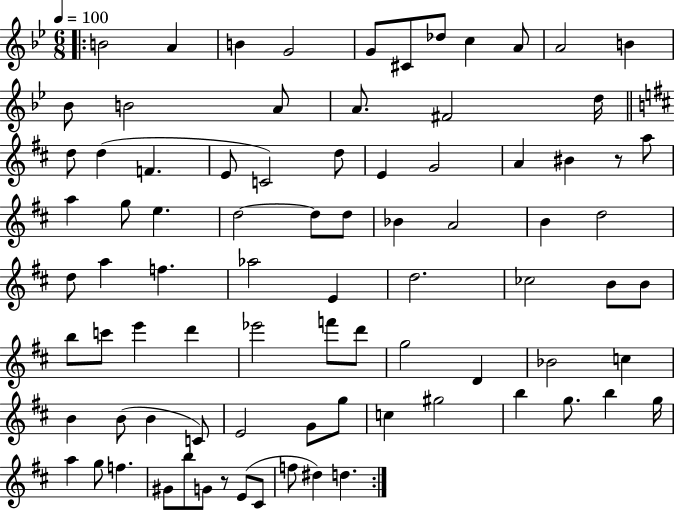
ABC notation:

X:1
T:
M:6/8
L:1/8
Q:1/4=100
K:Bb
|: =B4 A2 | =B2 G4 | G ^C _d =c2 A | A4 =B2 |
B =B4 A | A3/2 ^F4 d/2 ||
K:D
d (d2 =F3 | E =C4) d | E2 G4 | A2 ^B2 z a |
a2 g e3 | d4- d d | _B2 A4 | B2 d4 |
d a2 =f3 | _a4 E2 | d6 | _c4 B B |
b =c' e'2 d'2 | _e'4 =f' d' | g4 D2 | _B4 =c2 |
B2 (B B2 =C) | E4 G g | =c2 ^g4 | b2 g3/2 b2 g/2 |
a2 g =f3 | ^G b =G z (E C | =f ^d2) =d3 :|